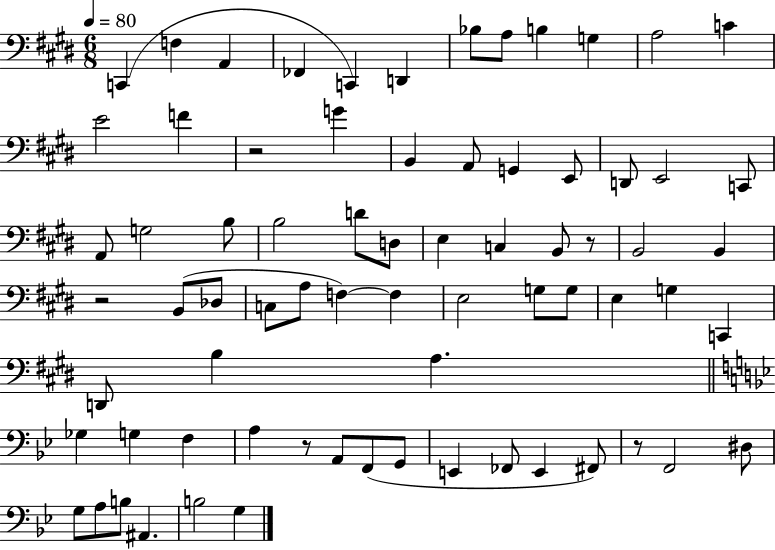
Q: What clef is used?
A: bass